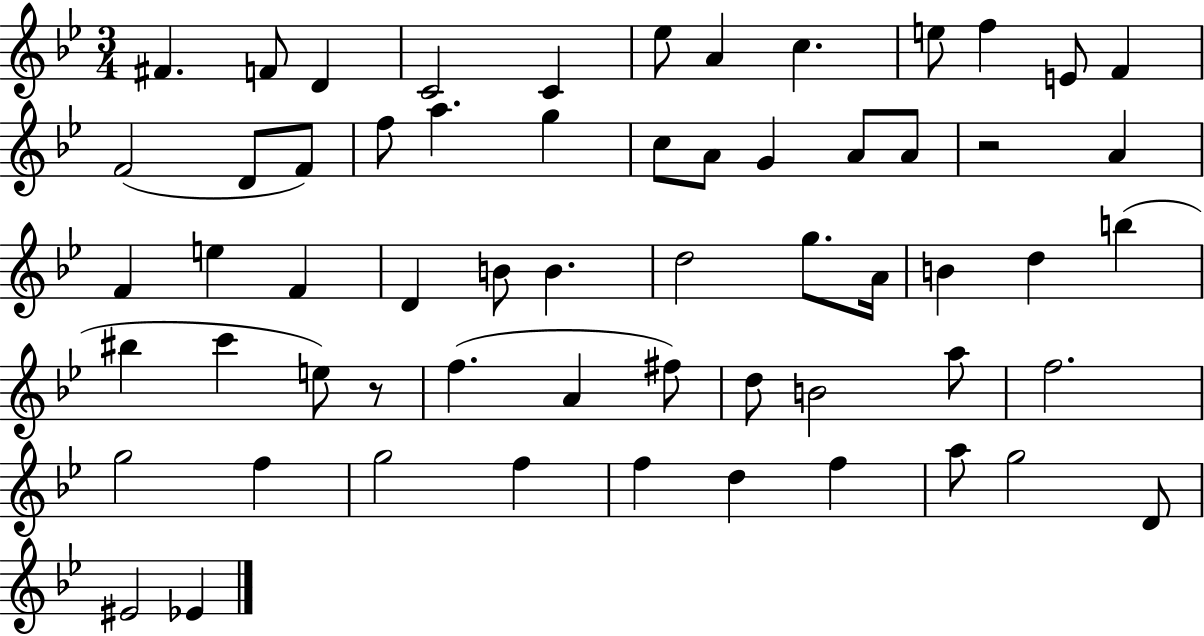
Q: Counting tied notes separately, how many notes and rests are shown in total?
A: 60